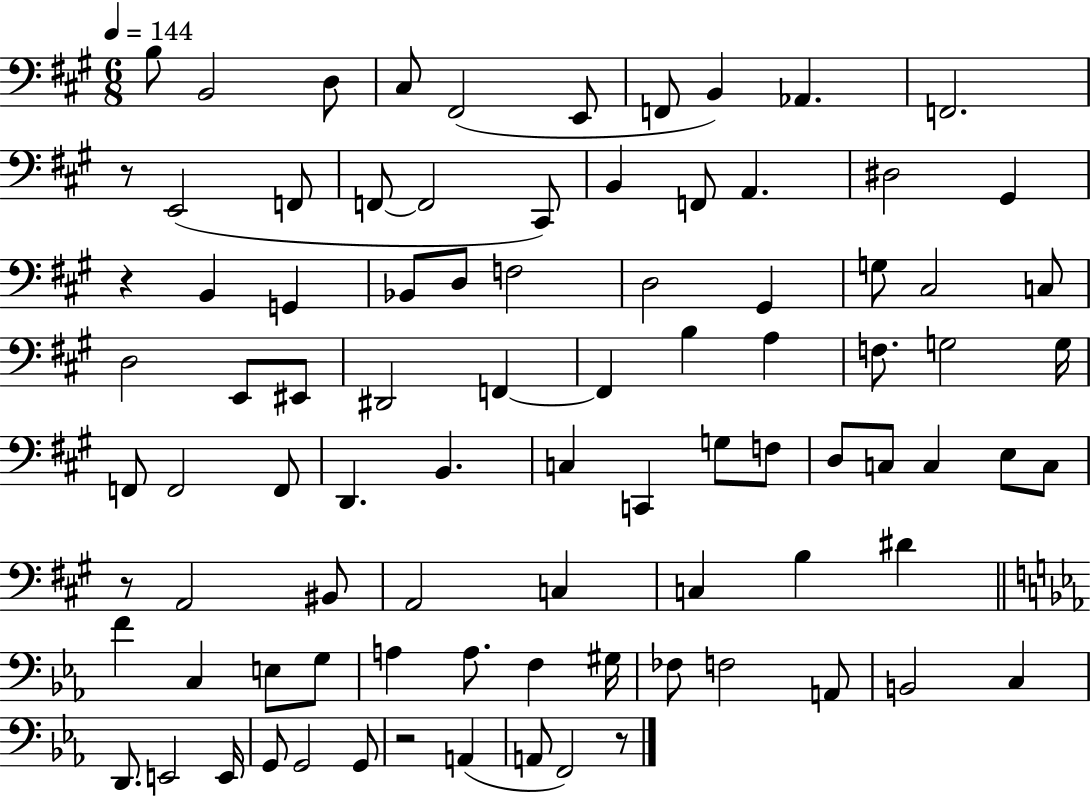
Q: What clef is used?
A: bass